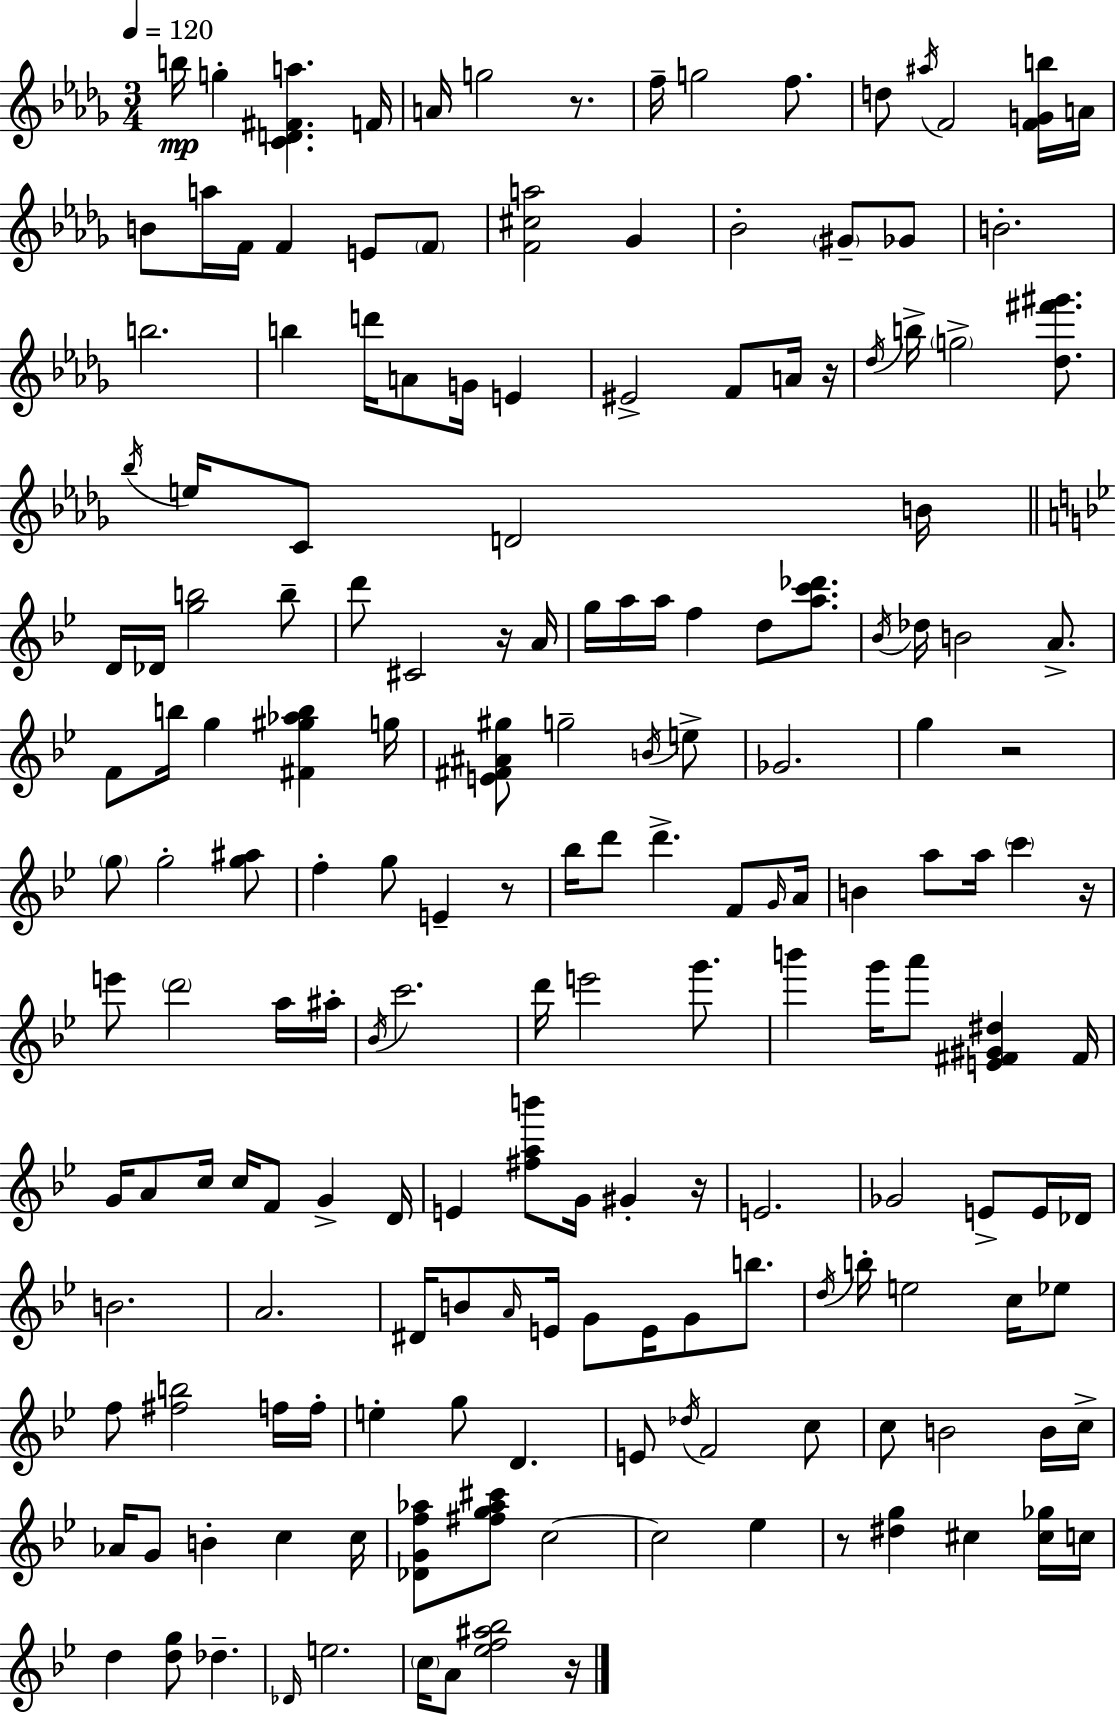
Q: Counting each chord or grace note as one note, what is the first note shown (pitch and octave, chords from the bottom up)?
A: B5